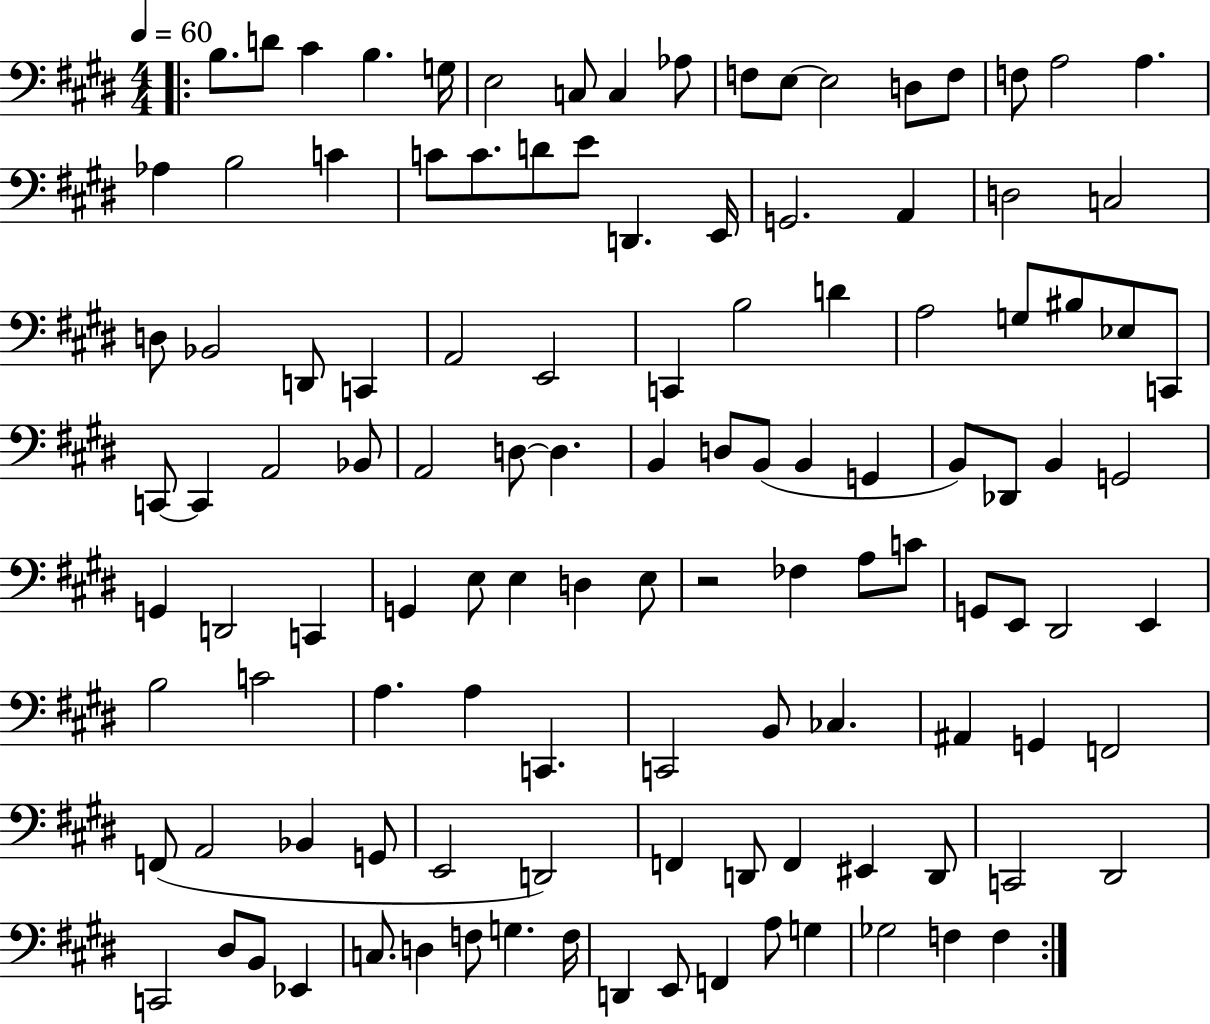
{
  \clef bass
  \numericTimeSignature
  \time 4/4
  \key e \major
  \tempo 4 = 60
  \repeat volta 2 { \bar ".|:" b8. d'8 cis'4 b4. g16 | e2 c8 c4 aes8 | f8 e8~ e2 d8 f8 | f8 a2 a4. | \break aes4 b2 c'4 | c'8 c'8. d'8 e'8 d,4. e,16 | g,2. a,4 | d2 c2 | \break d8 bes,2 d,8 c,4 | a,2 e,2 | c,4 b2 d'4 | a2 g8 bis8 ees8 c,8 | \break c,8~ c,4 a,2 bes,8 | a,2 d8~ d4. | b,4 d8 b,8( b,4 g,4 | b,8) des,8 b,4 g,2 | \break g,4 d,2 c,4 | g,4 e8 e4 d4 e8 | r2 fes4 a8 c'8 | g,8 e,8 dis,2 e,4 | \break b2 c'2 | a4. a4 c,4. | c,2 b,8 ces4. | ais,4 g,4 f,2 | \break f,8( a,2 bes,4 g,8 | e,2 d,2) | f,4 d,8 f,4 eis,4 d,8 | c,2 dis,2 | \break c,2 dis8 b,8 ees,4 | c8. d4 f8 g4. f16 | d,4 e,8 f,4 a8 g4 | ges2 f4 f4 | \break }
}